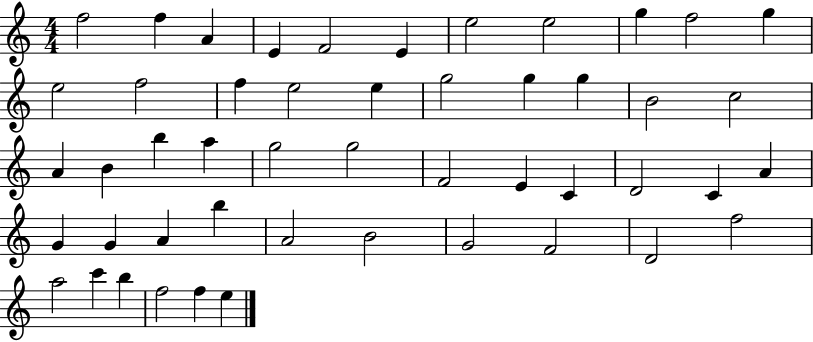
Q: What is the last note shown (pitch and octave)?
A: E5